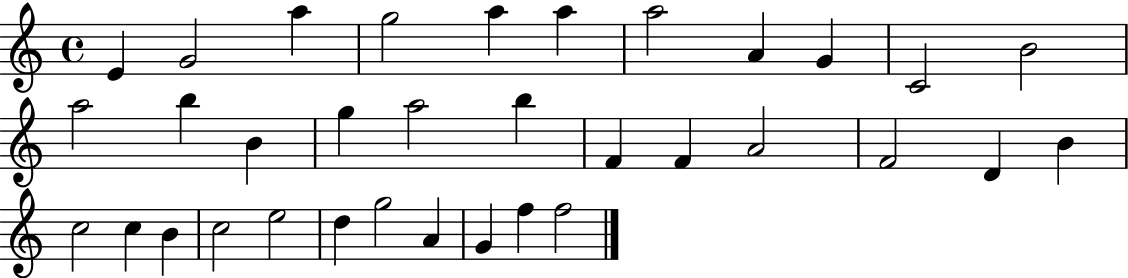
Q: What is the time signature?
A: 4/4